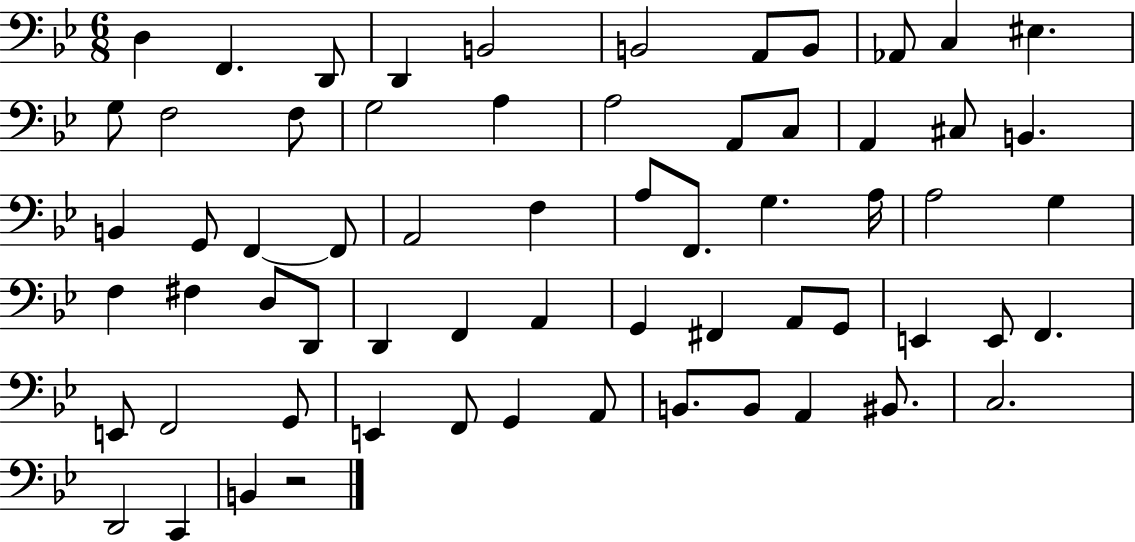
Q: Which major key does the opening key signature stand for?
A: Bb major